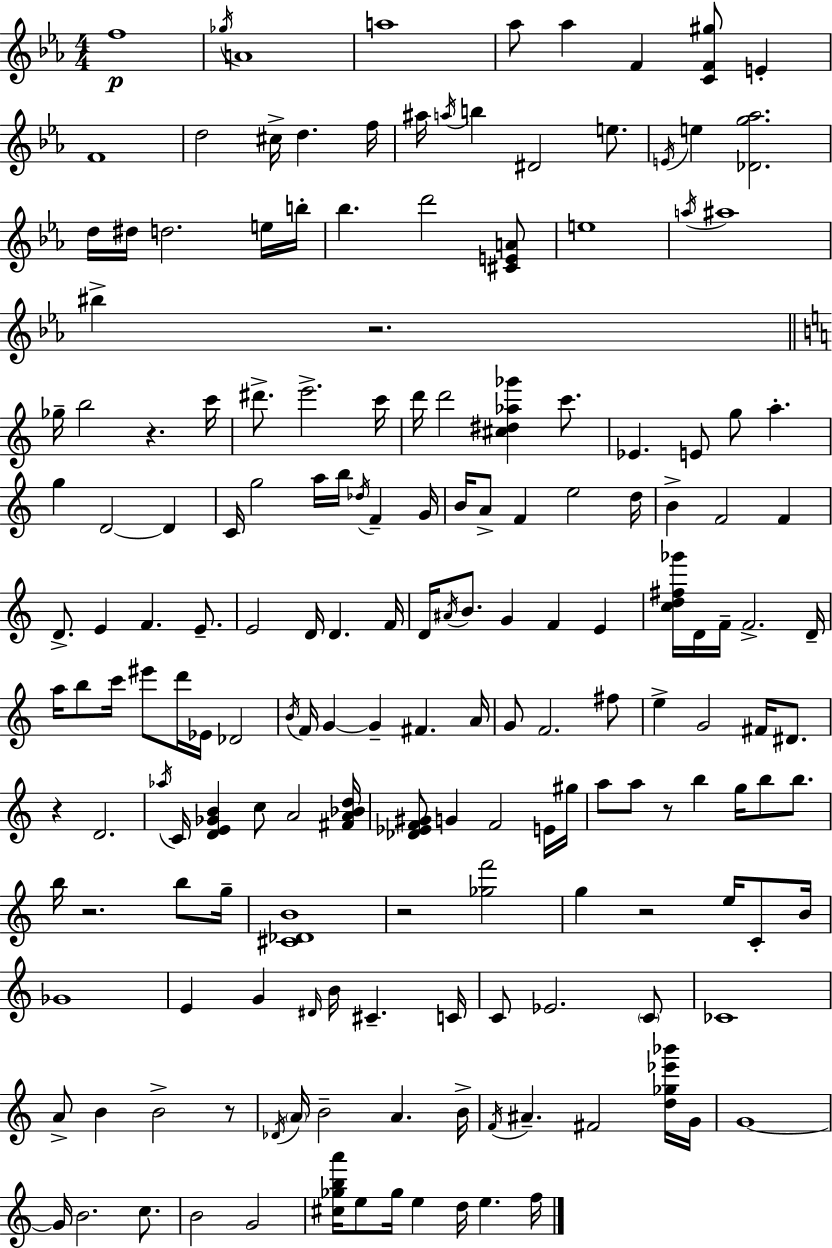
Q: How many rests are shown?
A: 8